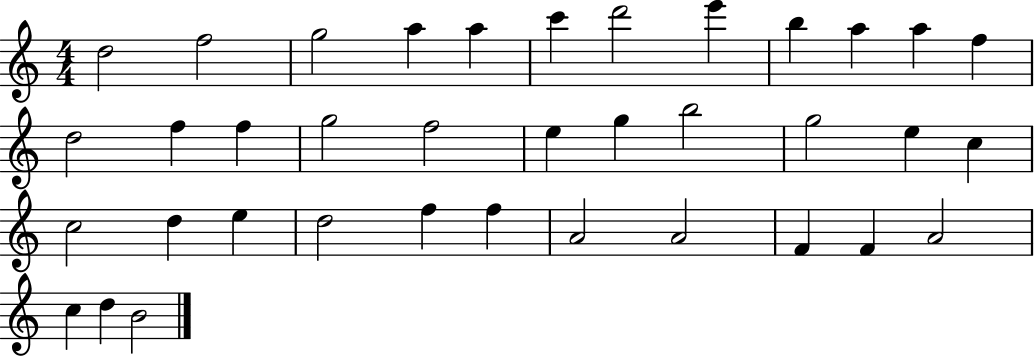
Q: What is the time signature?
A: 4/4